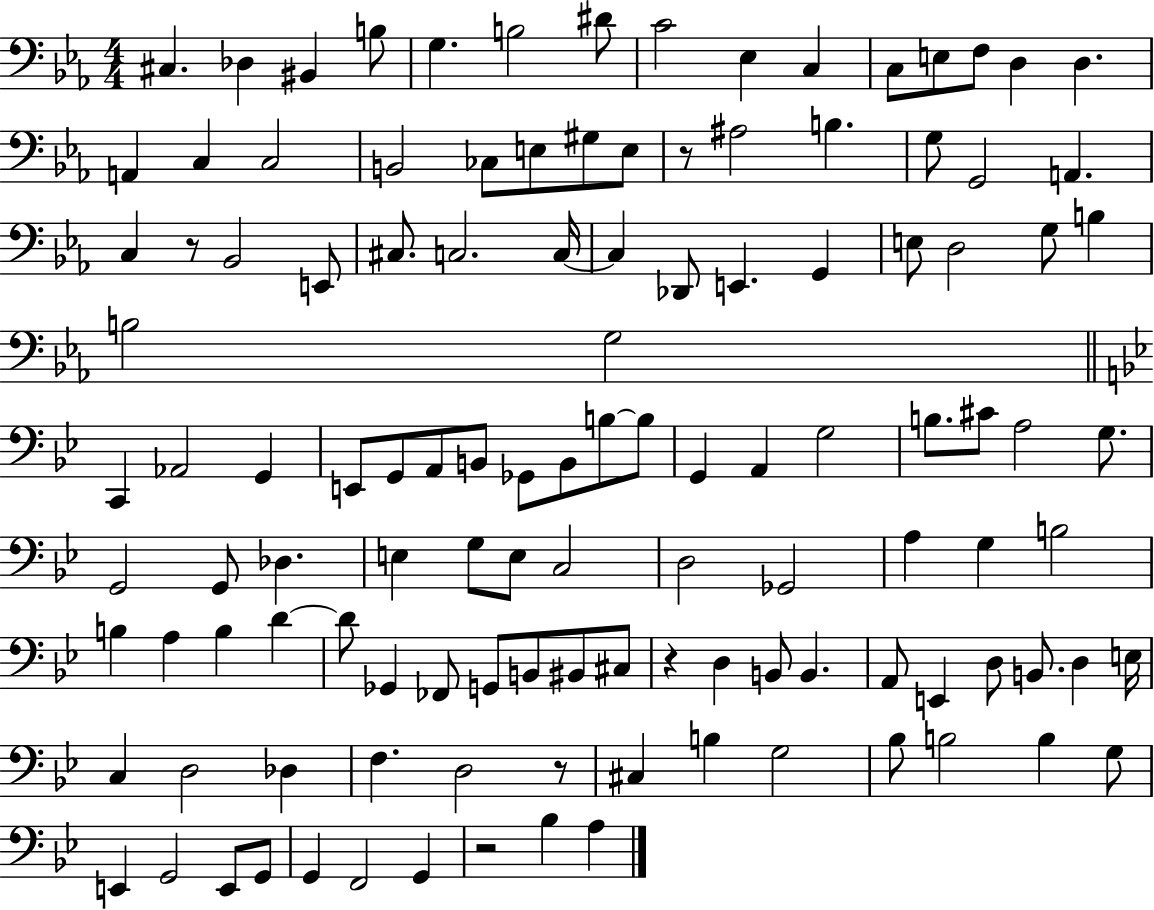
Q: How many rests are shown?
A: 5